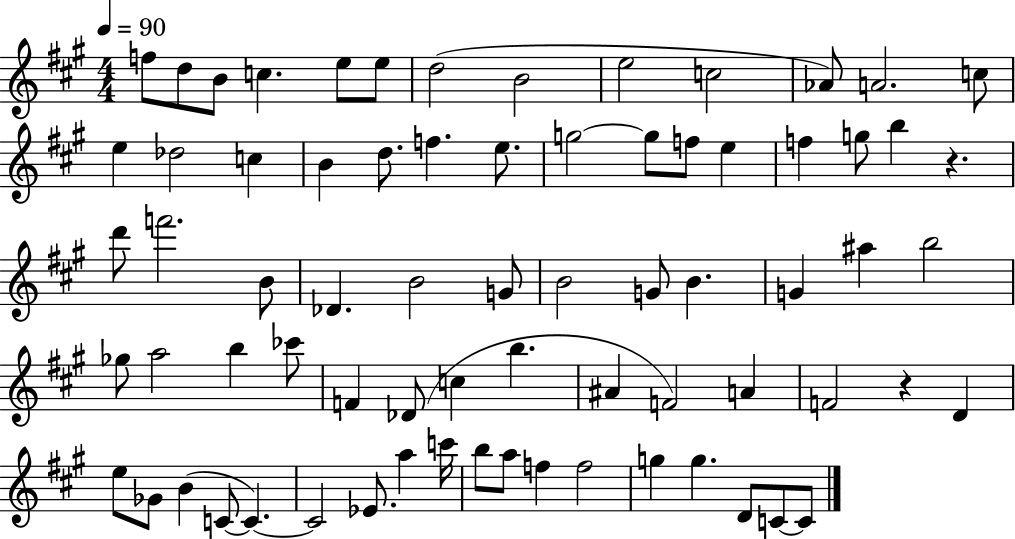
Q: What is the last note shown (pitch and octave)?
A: C4